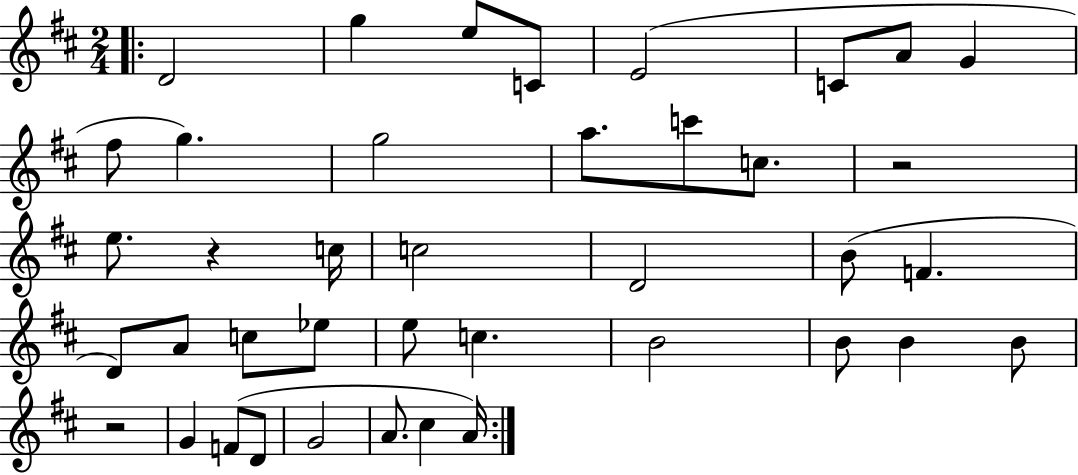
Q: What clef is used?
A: treble